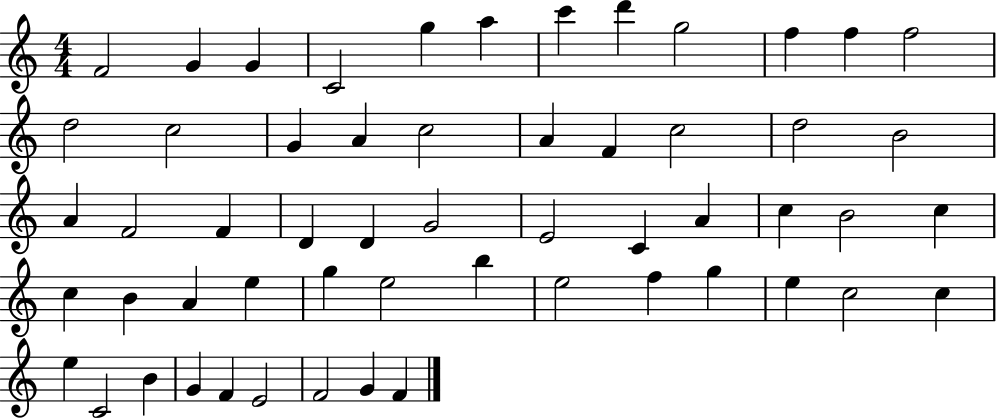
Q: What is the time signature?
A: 4/4